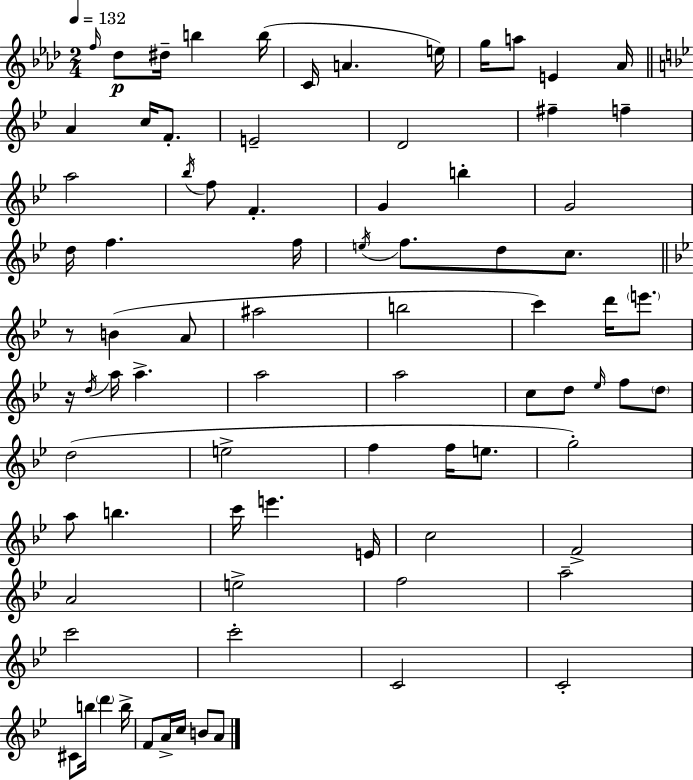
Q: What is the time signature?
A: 2/4